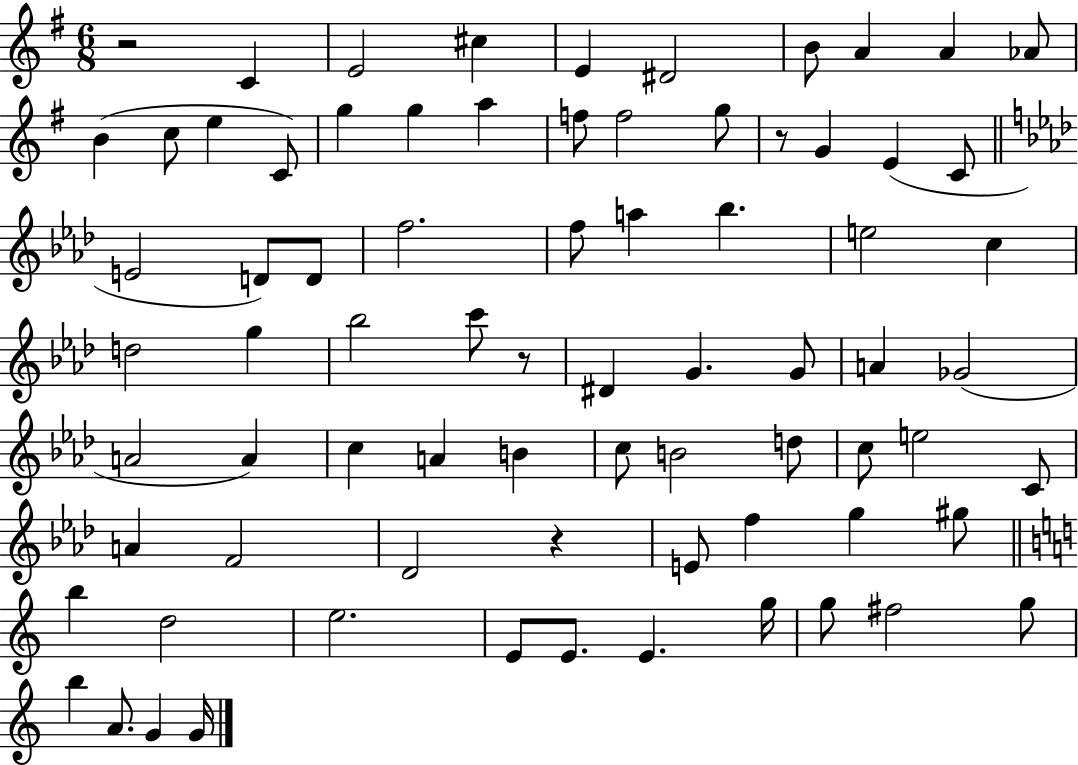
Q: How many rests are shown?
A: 4